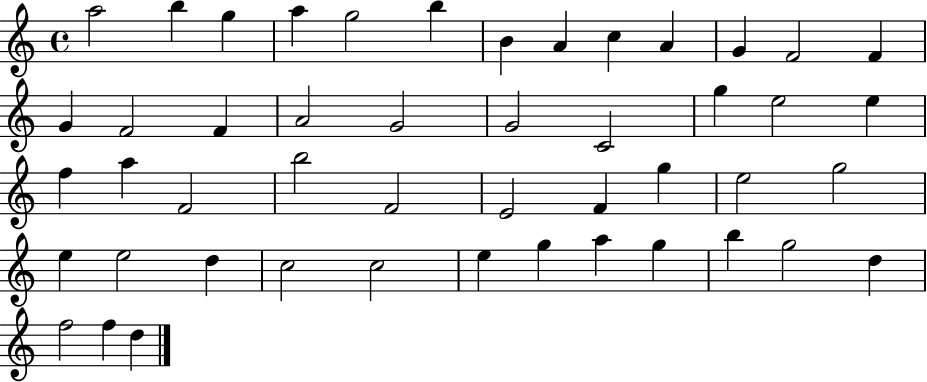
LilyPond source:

{
  \clef treble
  \time 4/4
  \defaultTimeSignature
  \key c \major
  a''2 b''4 g''4 | a''4 g''2 b''4 | b'4 a'4 c''4 a'4 | g'4 f'2 f'4 | \break g'4 f'2 f'4 | a'2 g'2 | g'2 c'2 | g''4 e''2 e''4 | \break f''4 a''4 f'2 | b''2 f'2 | e'2 f'4 g''4 | e''2 g''2 | \break e''4 e''2 d''4 | c''2 c''2 | e''4 g''4 a''4 g''4 | b''4 g''2 d''4 | \break f''2 f''4 d''4 | \bar "|."
}